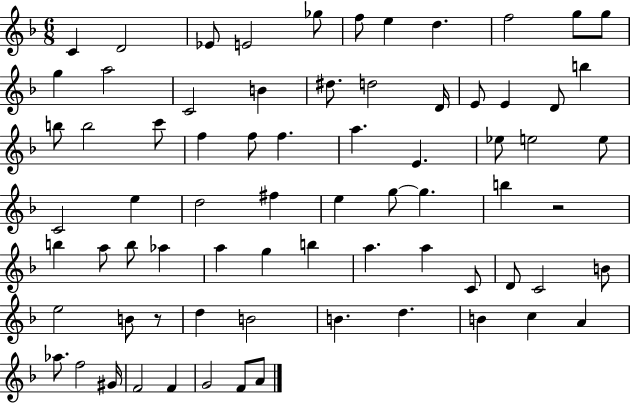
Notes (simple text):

C4/q D4/h Eb4/e E4/h Gb5/e F5/e E5/q D5/q. F5/h G5/e G5/e G5/q A5/h C4/h B4/q D#5/e. D5/h D4/s E4/e E4/q D4/e B5/q B5/e B5/h C6/e F5/q F5/e F5/q. A5/q. E4/q. Eb5/e E5/h E5/e C4/h E5/q D5/h F#5/q E5/q G5/e G5/q. B5/q R/h B5/q A5/e B5/e Ab5/q A5/q G5/q B5/q A5/q. A5/q C4/e D4/e C4/h B4/e E5/h B4/e R/e D5/q B4/h B4/q. D5/q. B4/q C5/q A4/q Ab5/e. F5/h G#4/s F4/h F4/q G4/h F4/e A4/e